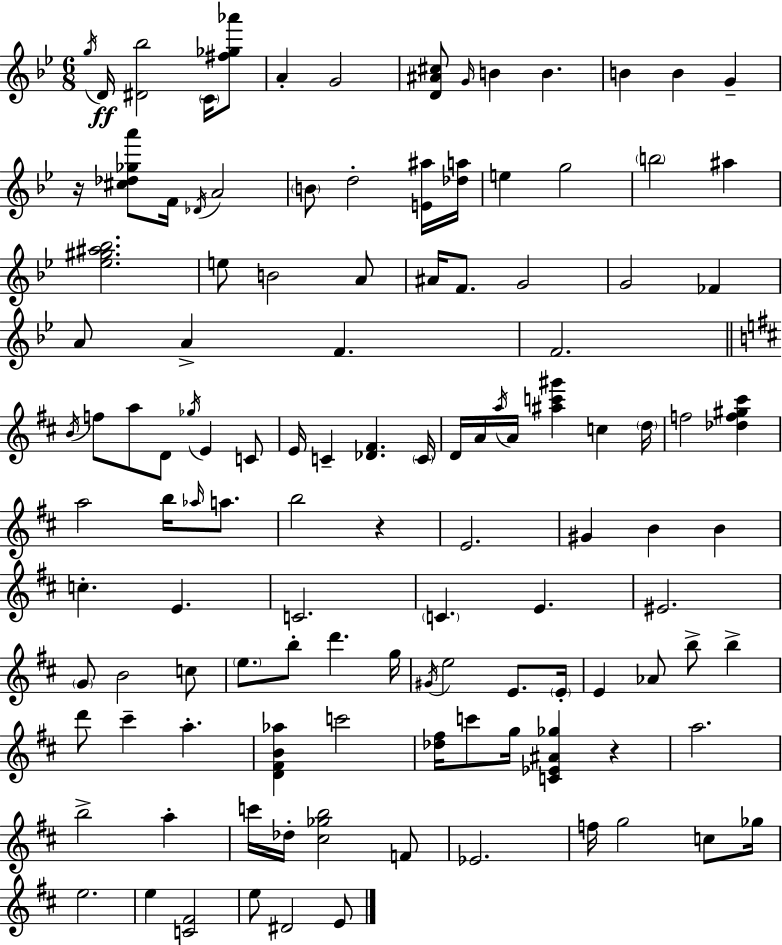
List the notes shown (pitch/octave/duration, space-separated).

{G5/s} D4/s [D#4,Bb5]/h C4/s [F#5,Gb5,Ab6]/e A4/q G4/h [D4,A#4,C#5]/e {G4/s} B4/q B4/q. B4/q B4/q G4/q R/s [C#5,Db5,Gb5,A6]/e F4/s {Db4/s} A4/h B4/e D5/h [E4,A#5]/s [Db5,A5]/s E5/q G5/h B5/h A#5/q [Eb5,G#5,A#5,Bb5]/h. E5/e B4/h A4/e A#4/s F4/e. G4/h G4/h Fb4/q A4/e A4/q F4/q. F4/h. {B4/s} F5/e A5/e D4/e {Gb5/s} E4/q C4/e E4/s C4/q [Db4,F#4]/q. C4/s D4/s A4/s {A5/s} A4/s [A#5,C6,G#6]/q C5/q D5/s F5/h [Db5,F5,G#5,C#6]/q A5/h B5/s {Ab5/s} A5/e. B5/h R/q E4/h. G#4/q B4/q B4/q C5/q. E4/q. C4/h. C4/q. E4/q. E#4/h. G4/e B4/h C5/e E5/e. B5/e D6/q. G5/s {G#4/s} E5/h E4/e. E4/s E4/q Ab4/e B5/e B5/q D6/e C#6/q A5/q. [D4,F#4,B4,Ab5]/q C6/h [Db5,F#5]/s C6/e G5/s [C4,Eb4,A#4,Gb5]/q R/q A5/h. B5/h A5/q C6/s Db5/s [C#5,Gb5,B5]/h F4/e Eb4/h. F5/s G5/h C5/e Gb5/s E5/h. E5/q [C4,F#4]/h E5/e D#4/h E4/e